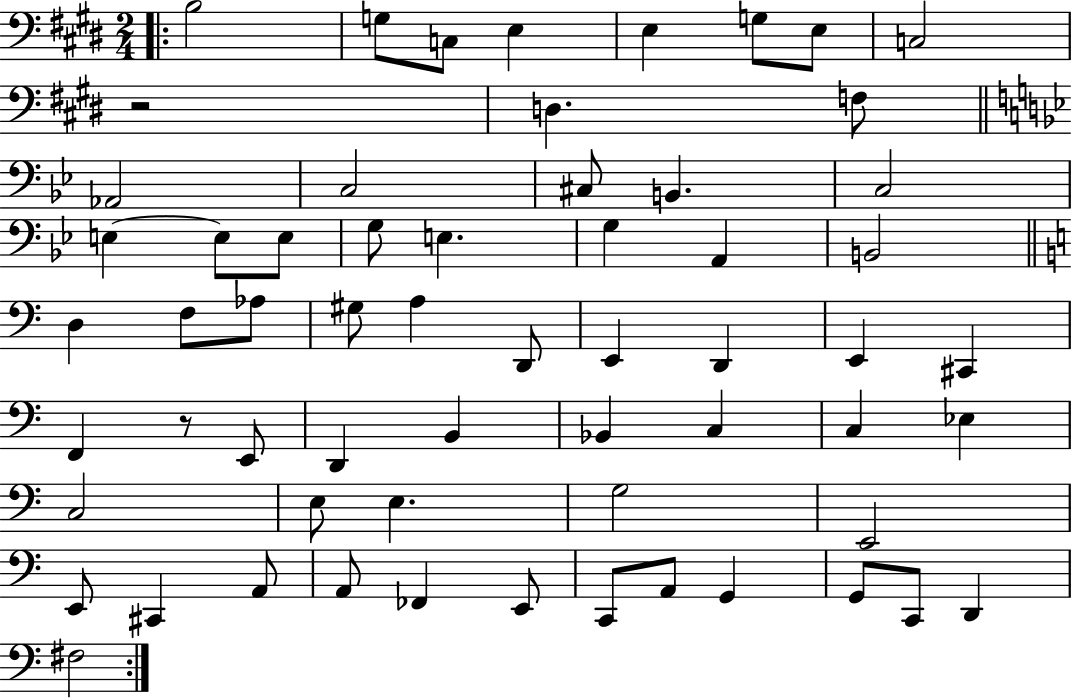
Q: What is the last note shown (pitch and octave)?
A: F#3